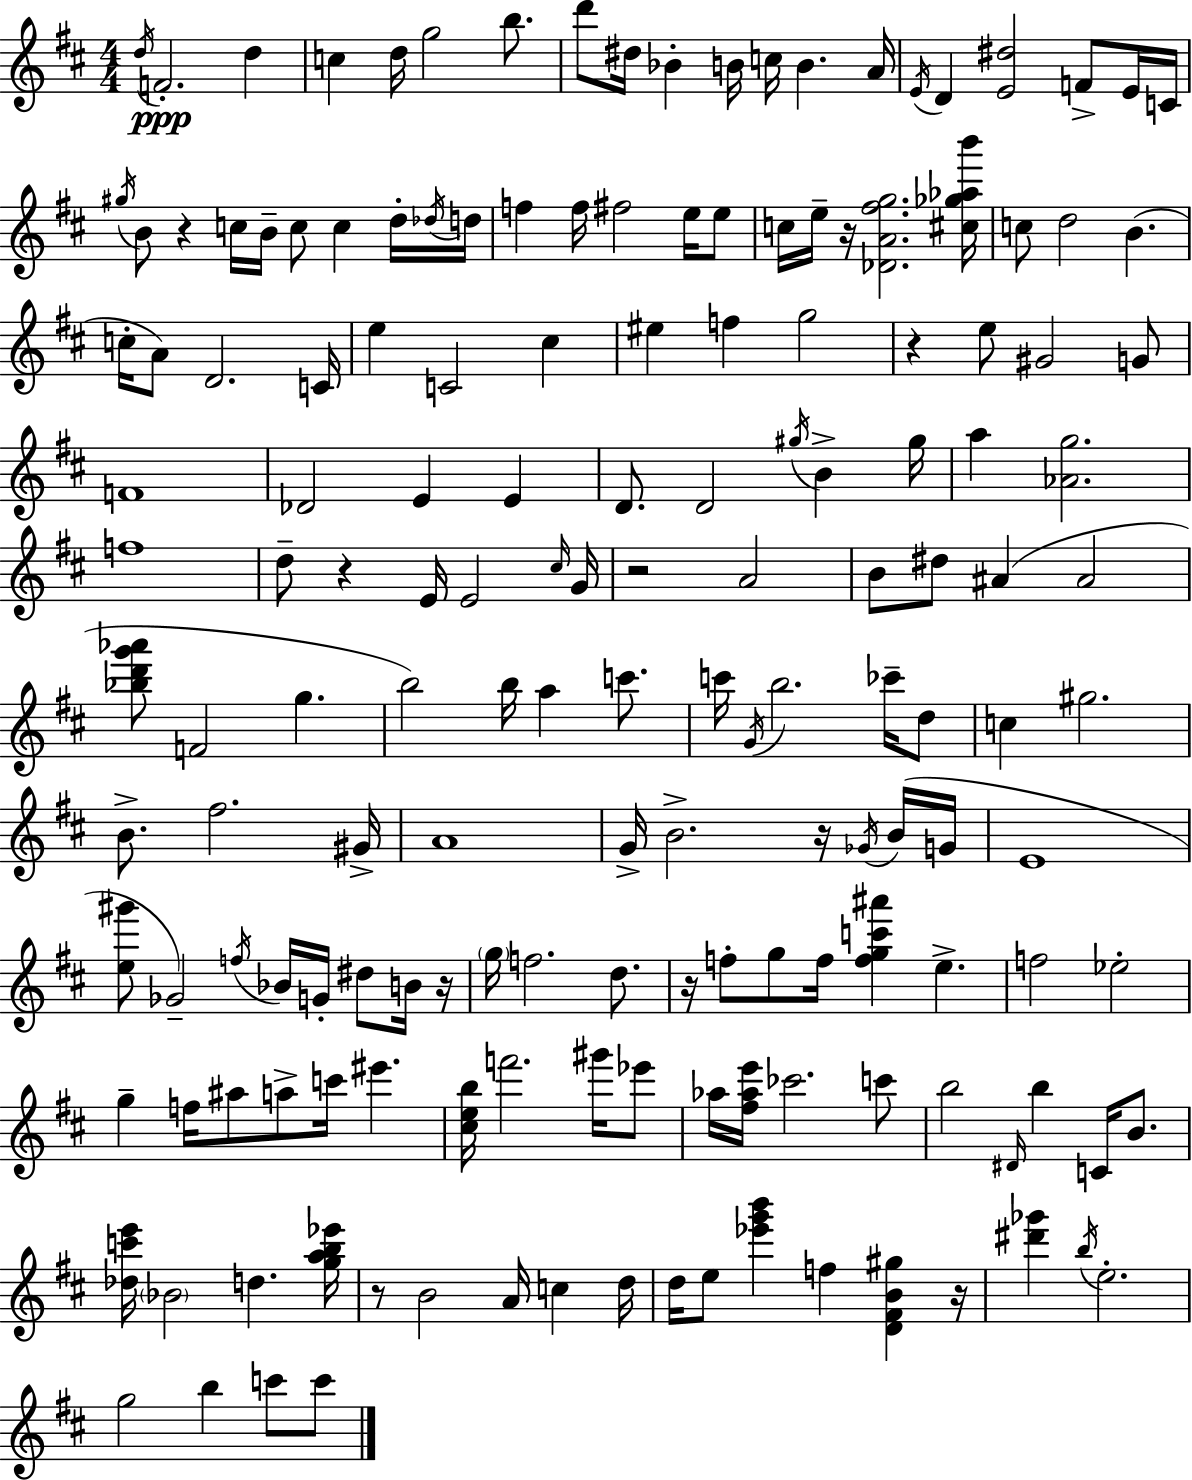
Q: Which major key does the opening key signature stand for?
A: D major